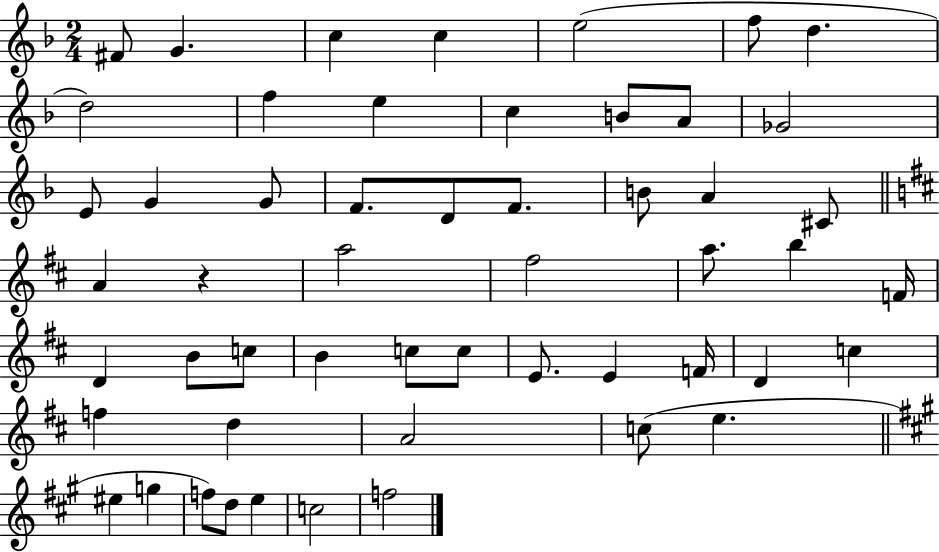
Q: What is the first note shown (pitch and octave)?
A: F#4